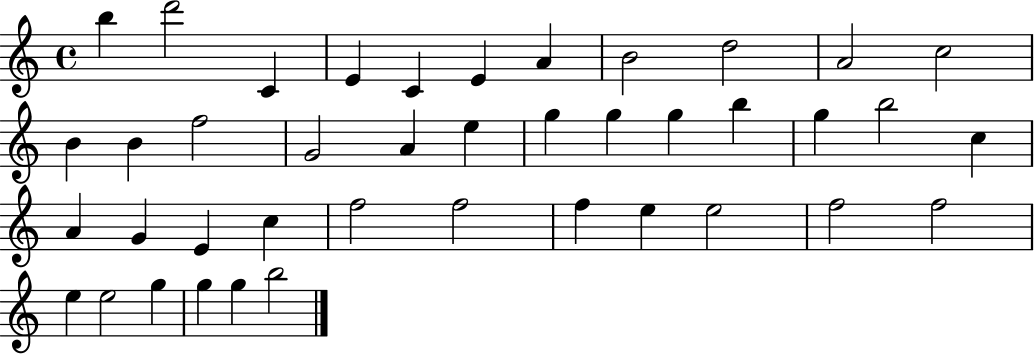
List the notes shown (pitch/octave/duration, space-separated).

B5/q D6/h C4/q E4/q C4/q E4/q A4/q B4/h D5/h A4/h C5/h B4/q B4/q F5/h G4/h A4/q E5/q G5/q G5/q G5/q B5/q G5/q B5/h C5/q A4/q G4/q E4/q C5/q F5/h F5/h F5/q E5/q E5/h F5/h F5/h E5/q E5/h G5/q G5/q G5/q B5/h